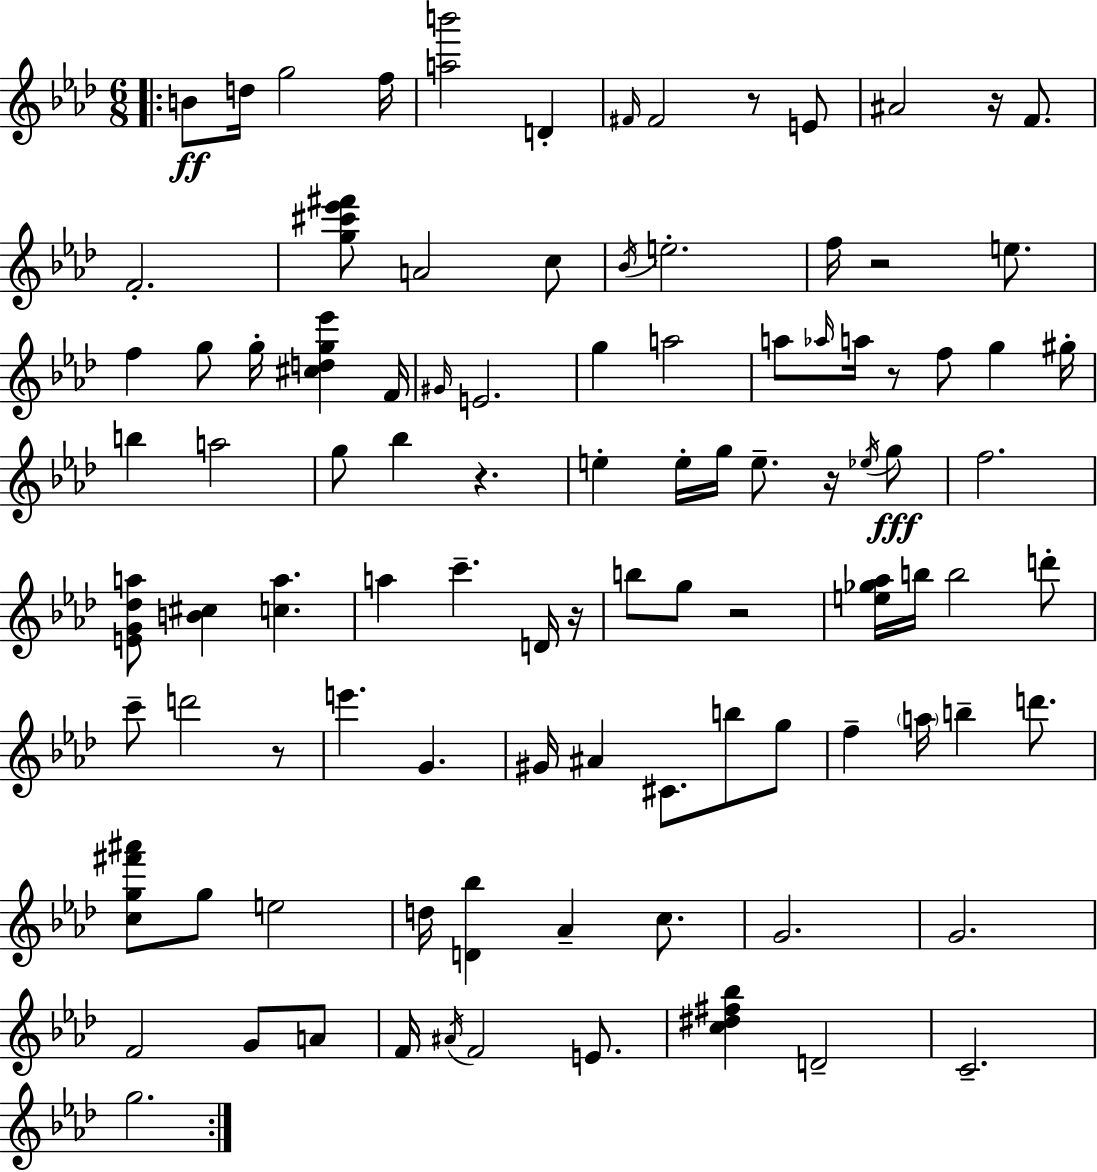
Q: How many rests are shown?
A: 9